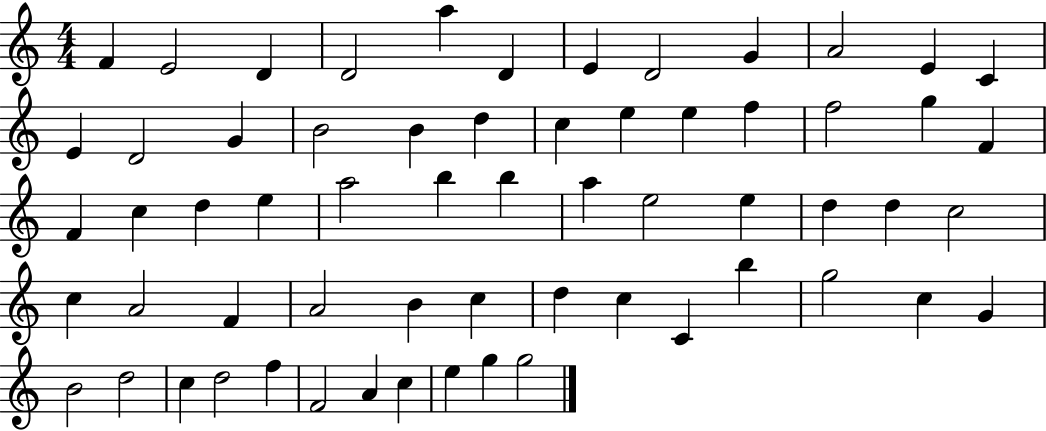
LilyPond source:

{
  \clef treble
  \numericTimeSignature
  \time 4/4
  \key c \major
  f'4 e'2 d'4 | d'2 a''4 d'4 | e'4 d'2 g'4 | a'2 e'4 c'4 | \break e'4 d'2 g'4 | b'2 b'4 d''4 | c''4 e''4 e''4 f''4 | f''2 g''4 f'4 | \break f'4 c''4 d''4 e''4 | a''2 b''4 b''4 | a''4 e''2 e''4 | d''4 d''4 c''2 | \break c''4 a'2 f'4 | a'2 b'4 c''4 | d''4 c''4 c'4 b''4 | g''2 c''4 g'4 | \break b'2 d''2 | c''4 d''2 f''4 | f'2 a'4 c''4 | e''4 g''4 g''2 | \break \bar "|."
}